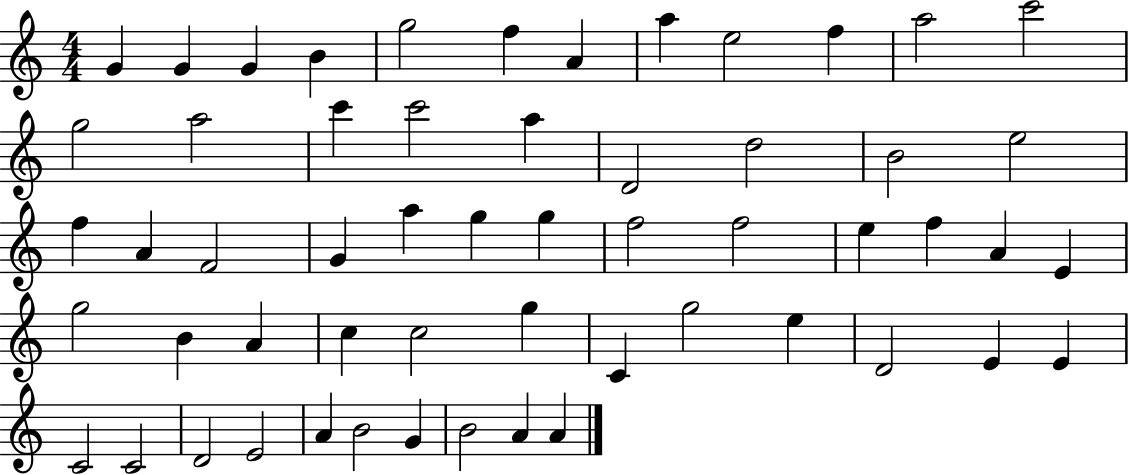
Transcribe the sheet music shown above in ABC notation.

X:1
T:
M:4/4
L:1/8
K:C
G2 G2 G2 B2 | g4 f2 A2 | a2 e4 f2 | a4 c'4 |
g4 a4 | c'2 c'4 a2 | D4 d4 | B4 e4 |
f2 A2 F4 | G2 a2 g2 g2 | f4 f4 | e2 f2 A2 E2 |
g4 B2 A2 | c2 c4 g2 | C2 g4 e2 | D4 E2 E2 |
C4 C4 | D4 E4 | A2 B4 G2 | B4 A2 A2 |]